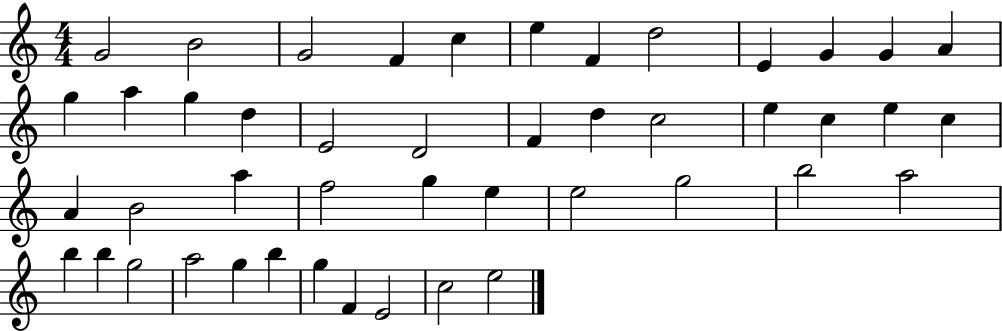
G4/h B4/h G4/h F4/q C5/q E5/q F4/q D5/h E4/q G4/q G4/q A4/q G5/q A5/q G5/q D5/q E4/h D4/h F4/q D5/q C5/h E5/q C5/q E5/q C5/q A4/q B4/h A5/q F5/h G5/q E5/q E5/h G5/h B5/h A5/h B5/q B5/q G5/h A5/h G5/q B5/q G5/q F4/q E4/h C5/h E5/h